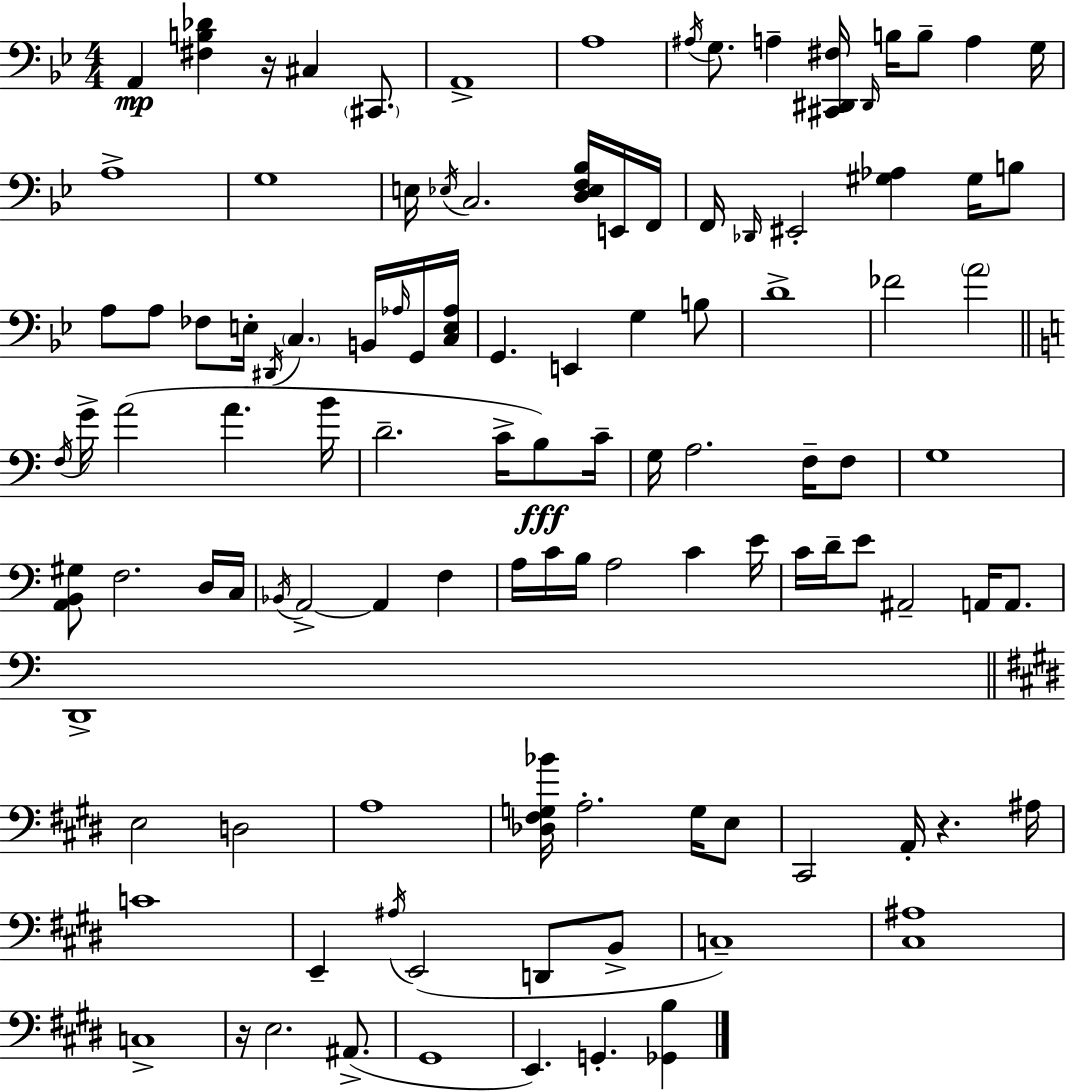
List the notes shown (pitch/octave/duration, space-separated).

A2/q [F#3,B3,Db4]/q R/s C#3/q C#2/e. A2/w A3/w {A#3/s} G3/e. A3/q [C#2,D#2,F#3]/s {D#2/s} B3/s B3/e A3/q G3/s A3/w G3/w E3/s {Eb3/s} C3/h. [D3,Eb3,F3,Bb3]/s E2/s F2/s F2/s {Db2/s} E#2/h [G#3,Ab3]/q G#3/s B3/e A3/e A3/e Fb3/e E3/s {D#2/s} C3/q. B2/s {Ab3/s} G2/s [C3,E3,Ab3]/s G2/q. E2/q G3/q B3/e D4/w Fb4/h A4/h {F3/s} G4/s A4/h A4/q. B4/s D4/h. C4/s B3/e C4/s G3/s A3/h. F3/s F3/e G3/w [A2,B2,G#3]/e F3/h. D3/s C3/s {Bb2/s} A2/h A2/q F3/q A3/s C4/s B3/s A3/h C4/q E4/s C4/s D4/s E4/e A#2/h A2/s A2/e. D2/w E3/h D3/h A3/w [Db3,F#3,G3,Bb4]/s A3/h. G3/s E3/e C#2/h A2/s R/q. A#3/s C4/w E2/q {A#3/s} E2/h D2/e B2/e C3/w [C#3,A#3]/w C3/w R/s E3/h. A#2/e. G#2/w E2/q. G2/q. [Gb2,B3]/q